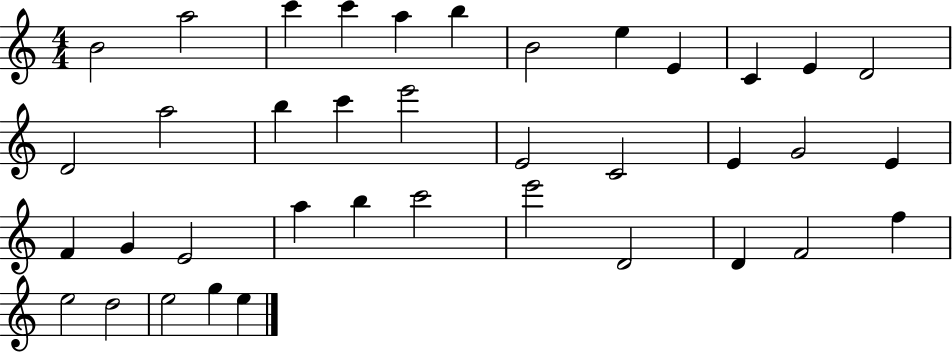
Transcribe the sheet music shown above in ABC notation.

X:1
T:
M:4/4
L:1/8
K:C
B4 a4 | c'2 c'2 a2 b2 | B4 e2 E2 | C2 E2 D4 |
D4 a4 | b2 c'2 e'4 | E4 C4 | E2 G4 E2 |
F2 G2 E4 | a2 b2 c'4 | e'4 D4 | D2 F4 f2 |
e4 d4 | e4 g2 e2 |]